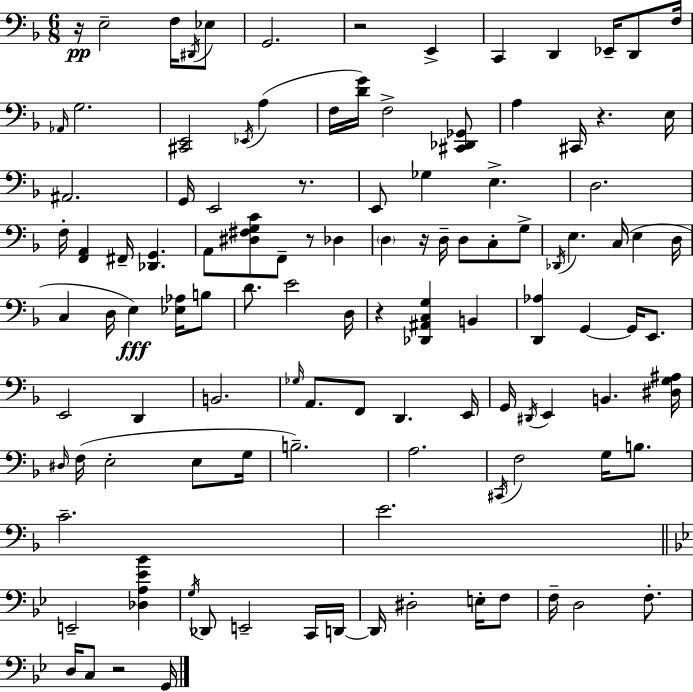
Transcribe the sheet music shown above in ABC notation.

X:1
T:
M:6/8
L:1/8
K:Dm clef=bass
!pp!z/2 !tenuto!E,4 F,/2 {/^D,,/2} _E, | G,,6 | z4 !accent!E,,2 | C,,2 D,,2 !tenuto!_E,,/2 D,, F,/2 |
{_A,,/2} G,6 | [^C,,E,,]4 {/_E,,/2} (A,2 | F,/2 [DG]/2) !accent!F,4 [^C,,_D,,_G,,] | A,2 ^C,,/2 z3 E,/2 |
^A,,6 | G,,/2 E,,4 z3/2 | E,, _G,2 !accent!E,3 | D,6 |
.F,/2 [F,,A,,]2 !tenuto!^F,,/2 [_D,,G,,]3 | A,, [^D,^F,G,C] !tenuto!=F,, z _D,2 | D,2 z/2 !tenuto!D,/2 D, .C, !accent!G, | {/_D,,/2} E,3 (C,/2 E,2 =D,/2 |
C,2 D,/2 !fff!E,2) [_E,_A,]/2 =B, | D3/2 E4 D,/2 | z2 [_D,,^A,,C,G,]2 =B,,2 | [D,,_A,]2 G,,2- G,,/2 E,,3/2 |
E,,4 D,,2 | =B,,6 | {_G,/2} A,,3/2 F,, D,,3 E,,/2 | G,,/2 {/^D,,/2} E,,2 =B,,3 [^D,G,^A,]/2 |
{^D,/2} (F,/2 .E,4 E, G,/2 | !tenuto!=B,6) | A,6 | {/^C,,/2} F,4 G,/2 =B,3/2 |
!tenuto!C6 | E6 ||
K:Gm clef=bass
!tenuto!=E,,4 [_D,A,_EB]2 | {/G,/2} _D,, !tenuto!=E,,4 C,,/2 =D,,/2- | D,,/2 .^D,4 .=E,/2 F, | !tenuto!F,/2 D,4 .F,3/2 |
D,/2 C, z4 G,,/2 |]